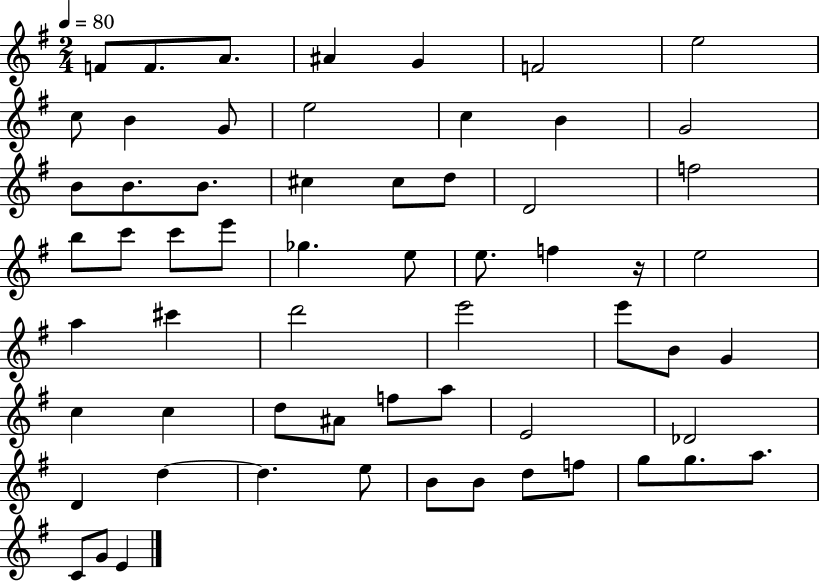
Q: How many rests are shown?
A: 1